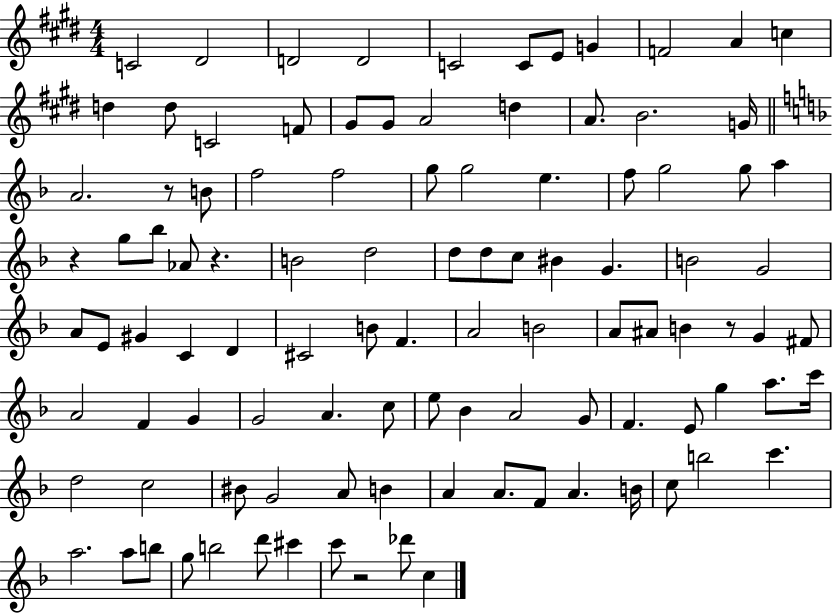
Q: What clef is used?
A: treble